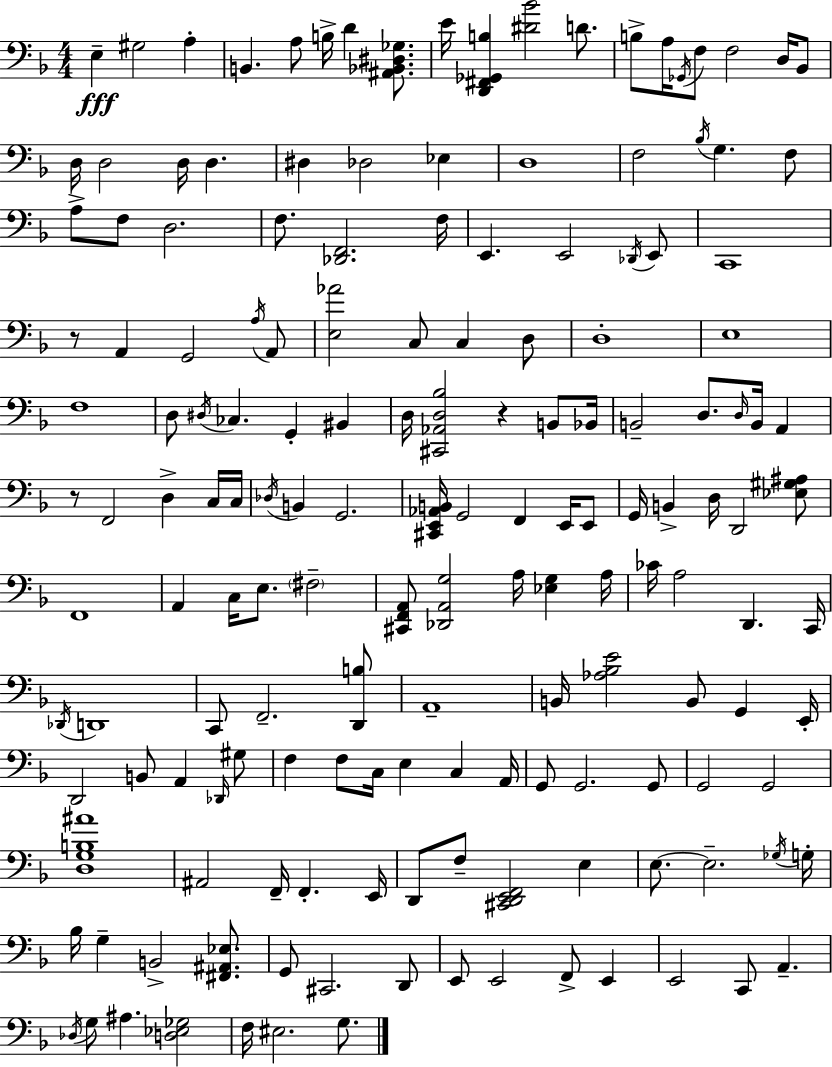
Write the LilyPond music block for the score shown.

{
  \clef bass
  \numericTimeSignature
  \time 4/4
  \key d \minor
  e4--\fff gis2 a4-. | b,4. a8 b16-> d'4 <ais, bes, dis ges>8. | e'16 <d, fis, ges, b>4 <dis' bes'>2 d'8. | b8-> a16 \acciaccatura { ges,16 } f8 f2 d16 bes,8 | \break d16 d2 d16 d4. | dis4 des2 ees4 | d1 | f2 \acciaccatura { bes16 } g4. f8 | \break a8-> f8 d2. | f8. <des, f,>2. f16 | e,4. e,2 \acciaccatura { des,16 } e,8 | c,1 | \break r8 a,4 g,2 \acciaccatura { a16 } a,8 | <e aes'>2 c8 c4 d8 | d1-. | e1 | \break f1 | d8 \acciaccatura { dis16 } ces4. g,4-. bis,4 | d16 <cis, aes, d bes>2 r4 b,8 bes,16 | b,2-- d8. \grace { d16 } b,16 a,4 | \break r8 f,2 d4-> c16 c16 | \acciaccatura { des16 } b,4 g,2. | <cis, e, aes, b,>16 g,2 f,4 e,16 e,8 | g,16 b,4-> d16 d,2 <ees gis ais>8 | \break f,1 | a,4 c16 e8. \parenthesize fis2-- | <cis, f, a,>8 <des, a, g>2 a16 <ees g>4 a16 | ces'16 a2 d,4. c,16 | \break \acciaccatura { des,16 } d,1 | c,8 f,2.-- <d, b>8 | a,1-- | b,16 <aes bes e'>2 b,8 g,4 e,16-. | \break d,2 b,8 a,4 \grace { des,16 } gis8 | f4 f8 c16 e4 c4 a,16 | g,8 g,2. g,8 | g,2 g,2 | \break <d g b ais'>1 | ais,2 f,16-- f,4.-. e,16 | d,8 f8-- <cis, d, e, f,>2 e4 | e8.~ e2.-- \acciaccatura { ges16 } g16-. | \break bes16 g4-- b,2-> <fis, ais, ees>8. | g,8 cis,2. d,8 | e,8 e,2 f,8-> e,4 | e,2 c,8 a,4.-- | \break \acciaccatura { des16 } g8 ais4. <d ees ges>2 | f16 eis2. g8. | \bar "|."
}